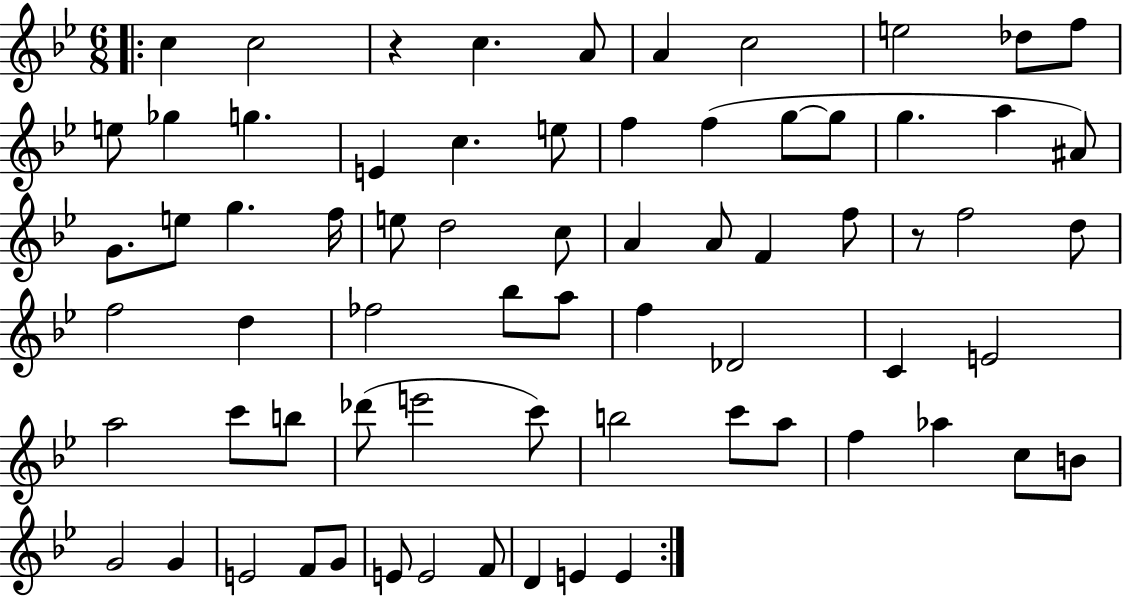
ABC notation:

X:1
T:
M:6/8
L:1/8
K:Bb
|: c2 c4 | z2 c3 A | A2 c4 | =e4 _d f |
=e _g2 =g3 | =E2 c3 =e | f2 (f2 g- g | g3 a2 ^A) |
G3/2 =e g3 f/2 | =e d4 c | A2 A F2 f | z f4 d |
f4 d2 | _f4 b a | f2 _D4 | C2 =E4 |
a4 c' =b | (_d' =e'4 c') | =b4 c' a | f2 _a2 c =B |
G4 G2 | =E4 F G | =E =E4 F | D2 =E2 =E2 :|